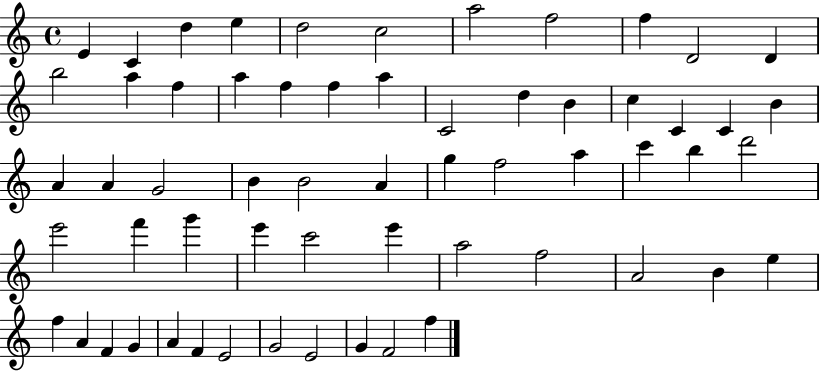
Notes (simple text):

E4/q C4/q D5/q E5/q D5/h C5/h A5/h F5/h F5/q D4/h D4/q B5/h A5/q F5/q A5/q F5/q F5/q A5/q C4/h D5/q B4/q C5/q C4/q C4/q B4/q A4/q A4/q G4/h B4/q B4/h A4/q G5/q F5/h A5/q C6/q B5/q D6/h E6/h F6/q G6/q E6/q C6/h E6/q A5/h F5/h A4/h B4/q E5/q F5/q A4/q F4/q G4/q A4/q F4/q E4/h G4/h E4/h G4/q F4/h F5/q